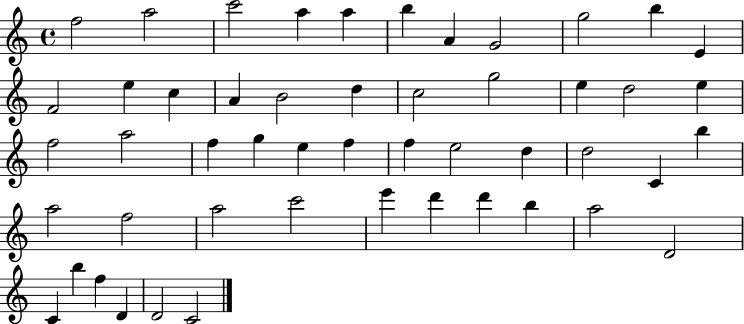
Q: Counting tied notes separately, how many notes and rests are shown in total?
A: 50